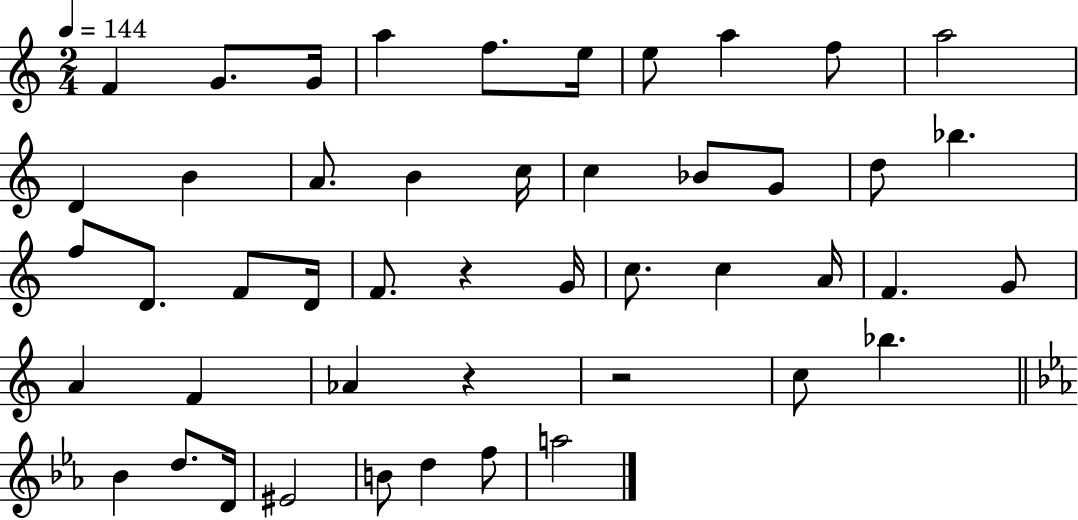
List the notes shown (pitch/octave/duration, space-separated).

F4/q G4/e. G4/s A5/q F5/e. E5/s E5/e A5/q F5/e A5/h D4/q B4/q A4/e. B4/q C5/s C5/q Bb4/e G4/e D5/e Bb5/q. F5/e D4/e. F4/e D4/s F4/e. R/q G4/s C5/e. C5/q A4/s F4/q. G4/e A4/q F4/q Ab4/q R/q R/h C5/e Bb5/q. Bb4/q D5/e. D4/s E#4/h B4/e D5/q F5/e A5/h